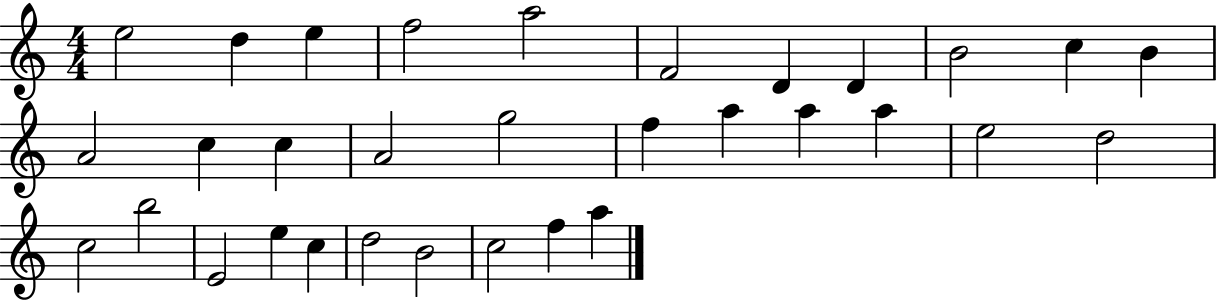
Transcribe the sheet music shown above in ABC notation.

X:1
T:
M:4/4
L:1/8
K:C
e4 d2 e2 | f4 a4 | F4 D2 D2 | B4 c2 B2 |
A4 c2 c2 | A4 g4 | f2 a2 a2 a2 | e4 d4 |
c4 b4 | E4 e2 c2 | d4 B4 | c4 f2 a2 |]